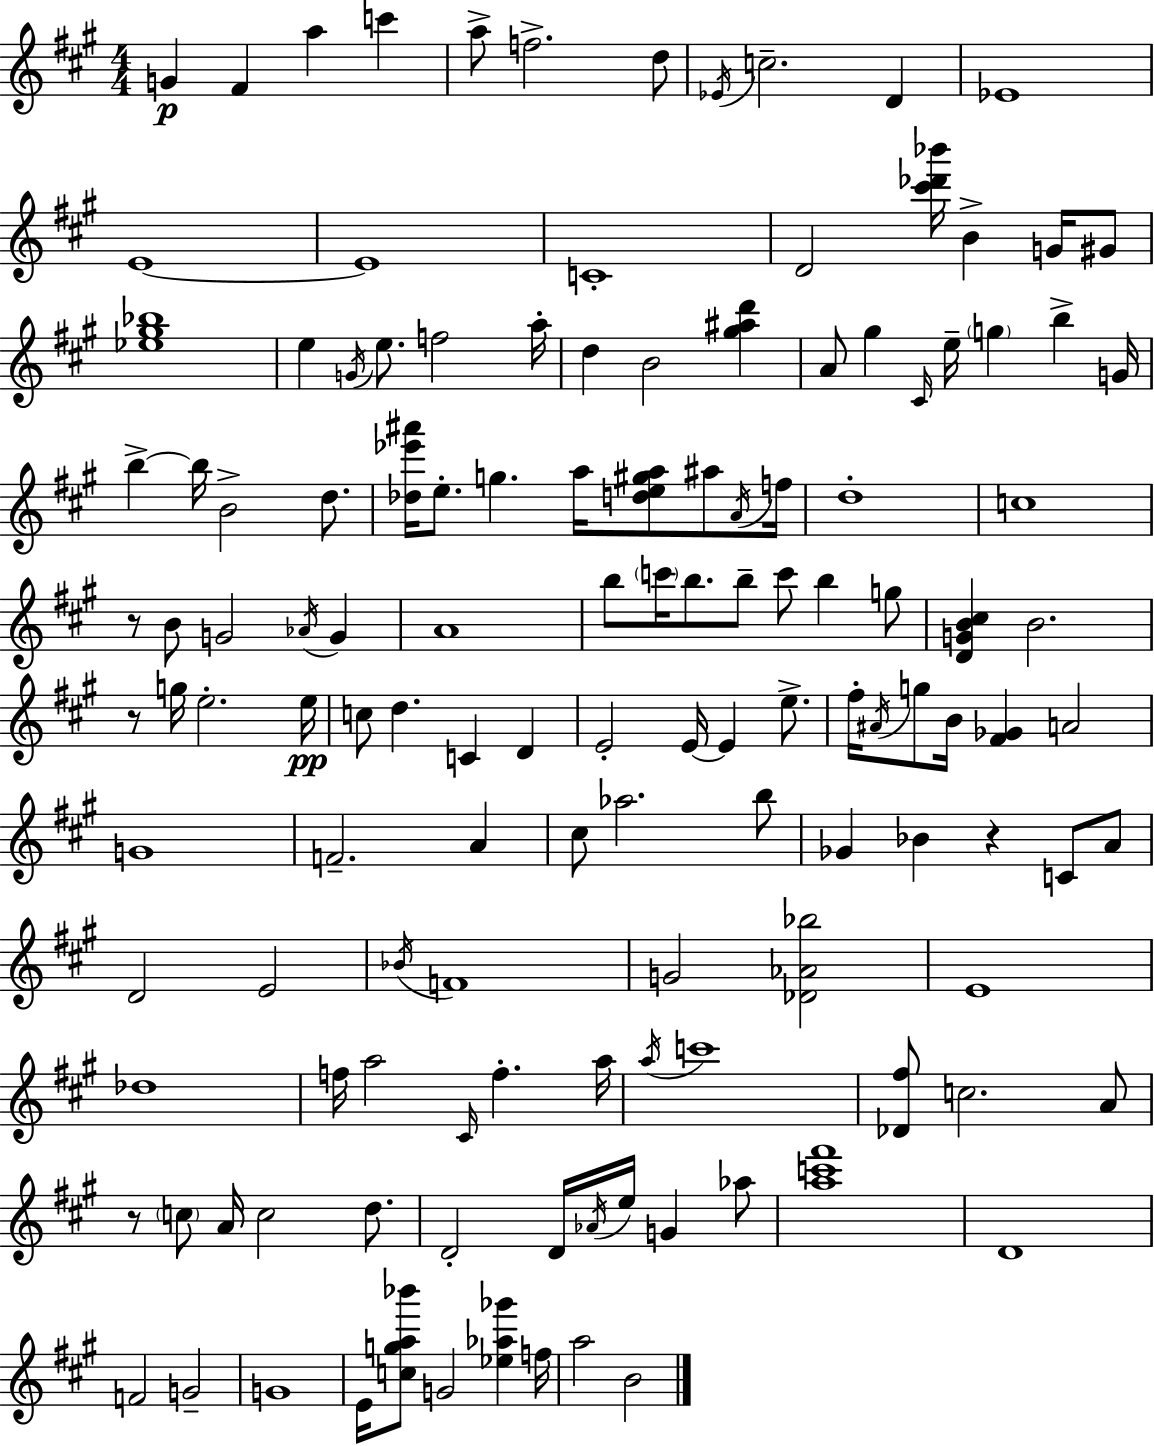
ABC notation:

X:1
T:
M:4/4
L:1/8
K:A
!p!=G2 F2 a2 =c'2 | !accent!a !accent!=f6 d | {/_E/2} !tenuto!=c6 D2 | _E8 |
E8- | E8 | .=C8 | D4 [c'_d'_b']/2 !accent!=B2 =G/2 ^G |
[_eg_b]8 | e2 {/=G/2} e3/2 =f4 .a/2 | d2 B4 [g^ad']2 | A g2 {C/2} !tenuto!e/2 =g2 !accent!b2 =G/2 |
!accent!b2- b/2 !accent!B4 d3/2 | [_d_e'^a']/2 .=e3/2 =g3 =a/2 [=d=e^g=a] ^a {/=A/2} =f/2 | .d8 | =c8 |
z B =G4 {/_A/2} =G2 | A8 | b =c'/2 b3/2 !tenuto!b =c' b2 =g | [D=GBc]2 B6 |
z =g/2 .e6 !pp!e/2 | =c d3 =C2 D2 | .E4 E/2- E2 !accent!e3/2 | .f/2 {/^A/2} =g B/2 [F_G]2 =A4 |
=G8 | !tenuto!=F6 A2 | c _a6 b | _G2 _B2 z2 =C A |
D4 E4 | {/_B/2} =F8 | =G4 [_D_A_b]4 | E8 |
_d8 | =f/2 a4 {C/2} .=f3 a/2 | {/a/2} =c'8 | [_Df] =c6 A |
z =c A/2 =c4 d3/2 | .D4 D/2 {/_A/2} e/2 =G2 _a | [a=c'f']8 | D8 |
=F4 !tenuto!=G4 | =G8 | E/2 [=c=ga_b'] =G4 [_e_a_g']2 =f/2 | a4 B4 |]